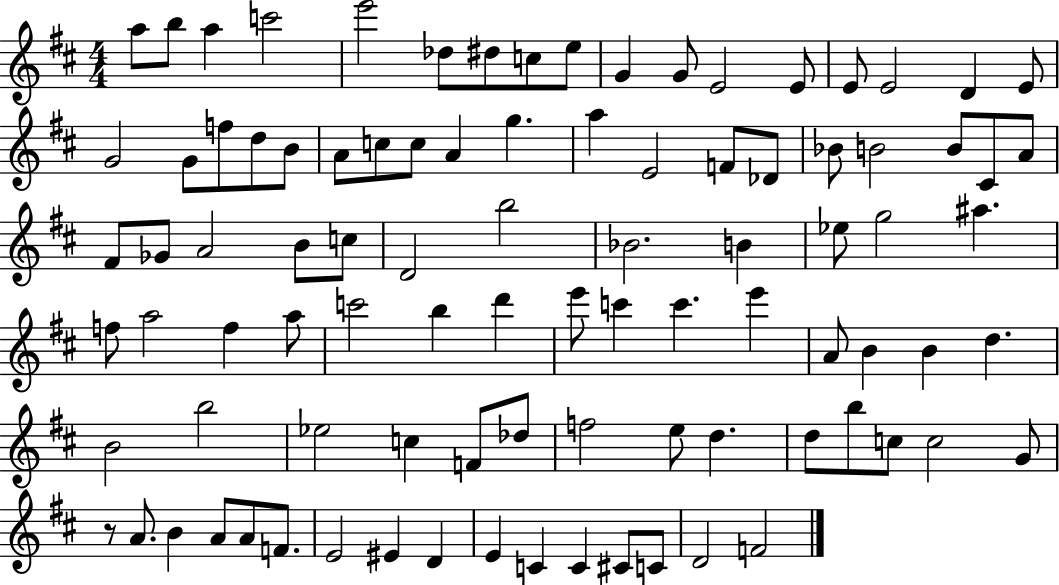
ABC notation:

X:1
T:
M:4/4
L:1/8
K:D
a b a2 =c'4 | e'4 _d ^d =c e | G2 G E4 E | E E4 D2 E |
G4 G =f d B | A =c =c A2 g3 | a2 E4 =F _D | _B =B4 =B C A |
F _G A4 B =c | D4 b4 | _B6 =B2 | _e g4 ^a3 |
=f a4 =f2 a | =c'4 b2 d'2 | e' =c'2 =c'3 e'2 | A B2 B2 d3 |
B4 b4 | _e4 =c2 =F _d | =f4 e d3 | d b =c =c4 G |
z A3/2 B2 A A =F3/2 | E4 ^E2 D2 | E2 =C2 =C2 ^C =C | D4 =F4 |]